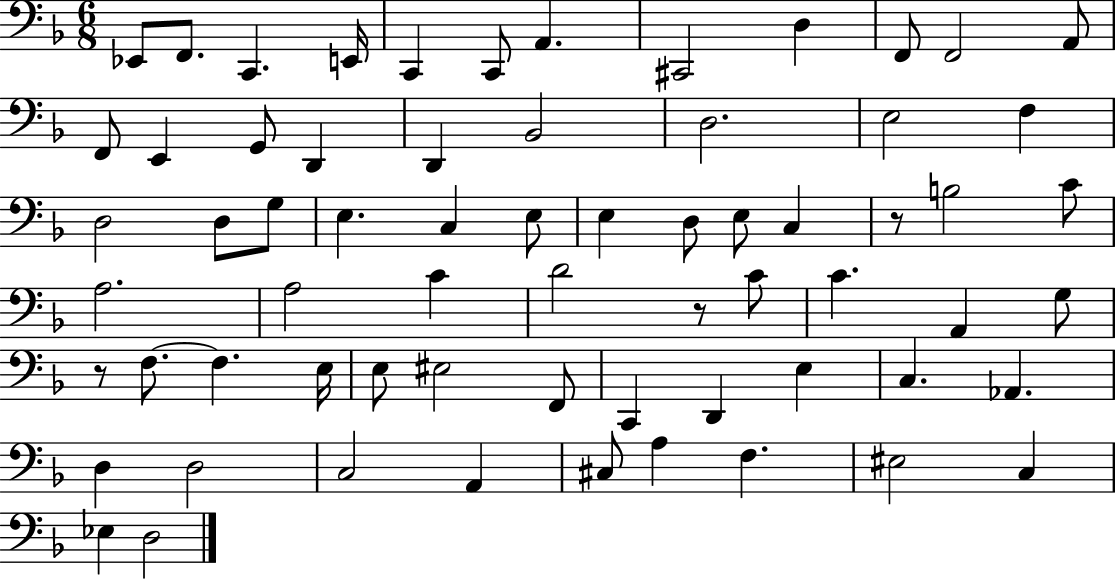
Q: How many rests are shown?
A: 3